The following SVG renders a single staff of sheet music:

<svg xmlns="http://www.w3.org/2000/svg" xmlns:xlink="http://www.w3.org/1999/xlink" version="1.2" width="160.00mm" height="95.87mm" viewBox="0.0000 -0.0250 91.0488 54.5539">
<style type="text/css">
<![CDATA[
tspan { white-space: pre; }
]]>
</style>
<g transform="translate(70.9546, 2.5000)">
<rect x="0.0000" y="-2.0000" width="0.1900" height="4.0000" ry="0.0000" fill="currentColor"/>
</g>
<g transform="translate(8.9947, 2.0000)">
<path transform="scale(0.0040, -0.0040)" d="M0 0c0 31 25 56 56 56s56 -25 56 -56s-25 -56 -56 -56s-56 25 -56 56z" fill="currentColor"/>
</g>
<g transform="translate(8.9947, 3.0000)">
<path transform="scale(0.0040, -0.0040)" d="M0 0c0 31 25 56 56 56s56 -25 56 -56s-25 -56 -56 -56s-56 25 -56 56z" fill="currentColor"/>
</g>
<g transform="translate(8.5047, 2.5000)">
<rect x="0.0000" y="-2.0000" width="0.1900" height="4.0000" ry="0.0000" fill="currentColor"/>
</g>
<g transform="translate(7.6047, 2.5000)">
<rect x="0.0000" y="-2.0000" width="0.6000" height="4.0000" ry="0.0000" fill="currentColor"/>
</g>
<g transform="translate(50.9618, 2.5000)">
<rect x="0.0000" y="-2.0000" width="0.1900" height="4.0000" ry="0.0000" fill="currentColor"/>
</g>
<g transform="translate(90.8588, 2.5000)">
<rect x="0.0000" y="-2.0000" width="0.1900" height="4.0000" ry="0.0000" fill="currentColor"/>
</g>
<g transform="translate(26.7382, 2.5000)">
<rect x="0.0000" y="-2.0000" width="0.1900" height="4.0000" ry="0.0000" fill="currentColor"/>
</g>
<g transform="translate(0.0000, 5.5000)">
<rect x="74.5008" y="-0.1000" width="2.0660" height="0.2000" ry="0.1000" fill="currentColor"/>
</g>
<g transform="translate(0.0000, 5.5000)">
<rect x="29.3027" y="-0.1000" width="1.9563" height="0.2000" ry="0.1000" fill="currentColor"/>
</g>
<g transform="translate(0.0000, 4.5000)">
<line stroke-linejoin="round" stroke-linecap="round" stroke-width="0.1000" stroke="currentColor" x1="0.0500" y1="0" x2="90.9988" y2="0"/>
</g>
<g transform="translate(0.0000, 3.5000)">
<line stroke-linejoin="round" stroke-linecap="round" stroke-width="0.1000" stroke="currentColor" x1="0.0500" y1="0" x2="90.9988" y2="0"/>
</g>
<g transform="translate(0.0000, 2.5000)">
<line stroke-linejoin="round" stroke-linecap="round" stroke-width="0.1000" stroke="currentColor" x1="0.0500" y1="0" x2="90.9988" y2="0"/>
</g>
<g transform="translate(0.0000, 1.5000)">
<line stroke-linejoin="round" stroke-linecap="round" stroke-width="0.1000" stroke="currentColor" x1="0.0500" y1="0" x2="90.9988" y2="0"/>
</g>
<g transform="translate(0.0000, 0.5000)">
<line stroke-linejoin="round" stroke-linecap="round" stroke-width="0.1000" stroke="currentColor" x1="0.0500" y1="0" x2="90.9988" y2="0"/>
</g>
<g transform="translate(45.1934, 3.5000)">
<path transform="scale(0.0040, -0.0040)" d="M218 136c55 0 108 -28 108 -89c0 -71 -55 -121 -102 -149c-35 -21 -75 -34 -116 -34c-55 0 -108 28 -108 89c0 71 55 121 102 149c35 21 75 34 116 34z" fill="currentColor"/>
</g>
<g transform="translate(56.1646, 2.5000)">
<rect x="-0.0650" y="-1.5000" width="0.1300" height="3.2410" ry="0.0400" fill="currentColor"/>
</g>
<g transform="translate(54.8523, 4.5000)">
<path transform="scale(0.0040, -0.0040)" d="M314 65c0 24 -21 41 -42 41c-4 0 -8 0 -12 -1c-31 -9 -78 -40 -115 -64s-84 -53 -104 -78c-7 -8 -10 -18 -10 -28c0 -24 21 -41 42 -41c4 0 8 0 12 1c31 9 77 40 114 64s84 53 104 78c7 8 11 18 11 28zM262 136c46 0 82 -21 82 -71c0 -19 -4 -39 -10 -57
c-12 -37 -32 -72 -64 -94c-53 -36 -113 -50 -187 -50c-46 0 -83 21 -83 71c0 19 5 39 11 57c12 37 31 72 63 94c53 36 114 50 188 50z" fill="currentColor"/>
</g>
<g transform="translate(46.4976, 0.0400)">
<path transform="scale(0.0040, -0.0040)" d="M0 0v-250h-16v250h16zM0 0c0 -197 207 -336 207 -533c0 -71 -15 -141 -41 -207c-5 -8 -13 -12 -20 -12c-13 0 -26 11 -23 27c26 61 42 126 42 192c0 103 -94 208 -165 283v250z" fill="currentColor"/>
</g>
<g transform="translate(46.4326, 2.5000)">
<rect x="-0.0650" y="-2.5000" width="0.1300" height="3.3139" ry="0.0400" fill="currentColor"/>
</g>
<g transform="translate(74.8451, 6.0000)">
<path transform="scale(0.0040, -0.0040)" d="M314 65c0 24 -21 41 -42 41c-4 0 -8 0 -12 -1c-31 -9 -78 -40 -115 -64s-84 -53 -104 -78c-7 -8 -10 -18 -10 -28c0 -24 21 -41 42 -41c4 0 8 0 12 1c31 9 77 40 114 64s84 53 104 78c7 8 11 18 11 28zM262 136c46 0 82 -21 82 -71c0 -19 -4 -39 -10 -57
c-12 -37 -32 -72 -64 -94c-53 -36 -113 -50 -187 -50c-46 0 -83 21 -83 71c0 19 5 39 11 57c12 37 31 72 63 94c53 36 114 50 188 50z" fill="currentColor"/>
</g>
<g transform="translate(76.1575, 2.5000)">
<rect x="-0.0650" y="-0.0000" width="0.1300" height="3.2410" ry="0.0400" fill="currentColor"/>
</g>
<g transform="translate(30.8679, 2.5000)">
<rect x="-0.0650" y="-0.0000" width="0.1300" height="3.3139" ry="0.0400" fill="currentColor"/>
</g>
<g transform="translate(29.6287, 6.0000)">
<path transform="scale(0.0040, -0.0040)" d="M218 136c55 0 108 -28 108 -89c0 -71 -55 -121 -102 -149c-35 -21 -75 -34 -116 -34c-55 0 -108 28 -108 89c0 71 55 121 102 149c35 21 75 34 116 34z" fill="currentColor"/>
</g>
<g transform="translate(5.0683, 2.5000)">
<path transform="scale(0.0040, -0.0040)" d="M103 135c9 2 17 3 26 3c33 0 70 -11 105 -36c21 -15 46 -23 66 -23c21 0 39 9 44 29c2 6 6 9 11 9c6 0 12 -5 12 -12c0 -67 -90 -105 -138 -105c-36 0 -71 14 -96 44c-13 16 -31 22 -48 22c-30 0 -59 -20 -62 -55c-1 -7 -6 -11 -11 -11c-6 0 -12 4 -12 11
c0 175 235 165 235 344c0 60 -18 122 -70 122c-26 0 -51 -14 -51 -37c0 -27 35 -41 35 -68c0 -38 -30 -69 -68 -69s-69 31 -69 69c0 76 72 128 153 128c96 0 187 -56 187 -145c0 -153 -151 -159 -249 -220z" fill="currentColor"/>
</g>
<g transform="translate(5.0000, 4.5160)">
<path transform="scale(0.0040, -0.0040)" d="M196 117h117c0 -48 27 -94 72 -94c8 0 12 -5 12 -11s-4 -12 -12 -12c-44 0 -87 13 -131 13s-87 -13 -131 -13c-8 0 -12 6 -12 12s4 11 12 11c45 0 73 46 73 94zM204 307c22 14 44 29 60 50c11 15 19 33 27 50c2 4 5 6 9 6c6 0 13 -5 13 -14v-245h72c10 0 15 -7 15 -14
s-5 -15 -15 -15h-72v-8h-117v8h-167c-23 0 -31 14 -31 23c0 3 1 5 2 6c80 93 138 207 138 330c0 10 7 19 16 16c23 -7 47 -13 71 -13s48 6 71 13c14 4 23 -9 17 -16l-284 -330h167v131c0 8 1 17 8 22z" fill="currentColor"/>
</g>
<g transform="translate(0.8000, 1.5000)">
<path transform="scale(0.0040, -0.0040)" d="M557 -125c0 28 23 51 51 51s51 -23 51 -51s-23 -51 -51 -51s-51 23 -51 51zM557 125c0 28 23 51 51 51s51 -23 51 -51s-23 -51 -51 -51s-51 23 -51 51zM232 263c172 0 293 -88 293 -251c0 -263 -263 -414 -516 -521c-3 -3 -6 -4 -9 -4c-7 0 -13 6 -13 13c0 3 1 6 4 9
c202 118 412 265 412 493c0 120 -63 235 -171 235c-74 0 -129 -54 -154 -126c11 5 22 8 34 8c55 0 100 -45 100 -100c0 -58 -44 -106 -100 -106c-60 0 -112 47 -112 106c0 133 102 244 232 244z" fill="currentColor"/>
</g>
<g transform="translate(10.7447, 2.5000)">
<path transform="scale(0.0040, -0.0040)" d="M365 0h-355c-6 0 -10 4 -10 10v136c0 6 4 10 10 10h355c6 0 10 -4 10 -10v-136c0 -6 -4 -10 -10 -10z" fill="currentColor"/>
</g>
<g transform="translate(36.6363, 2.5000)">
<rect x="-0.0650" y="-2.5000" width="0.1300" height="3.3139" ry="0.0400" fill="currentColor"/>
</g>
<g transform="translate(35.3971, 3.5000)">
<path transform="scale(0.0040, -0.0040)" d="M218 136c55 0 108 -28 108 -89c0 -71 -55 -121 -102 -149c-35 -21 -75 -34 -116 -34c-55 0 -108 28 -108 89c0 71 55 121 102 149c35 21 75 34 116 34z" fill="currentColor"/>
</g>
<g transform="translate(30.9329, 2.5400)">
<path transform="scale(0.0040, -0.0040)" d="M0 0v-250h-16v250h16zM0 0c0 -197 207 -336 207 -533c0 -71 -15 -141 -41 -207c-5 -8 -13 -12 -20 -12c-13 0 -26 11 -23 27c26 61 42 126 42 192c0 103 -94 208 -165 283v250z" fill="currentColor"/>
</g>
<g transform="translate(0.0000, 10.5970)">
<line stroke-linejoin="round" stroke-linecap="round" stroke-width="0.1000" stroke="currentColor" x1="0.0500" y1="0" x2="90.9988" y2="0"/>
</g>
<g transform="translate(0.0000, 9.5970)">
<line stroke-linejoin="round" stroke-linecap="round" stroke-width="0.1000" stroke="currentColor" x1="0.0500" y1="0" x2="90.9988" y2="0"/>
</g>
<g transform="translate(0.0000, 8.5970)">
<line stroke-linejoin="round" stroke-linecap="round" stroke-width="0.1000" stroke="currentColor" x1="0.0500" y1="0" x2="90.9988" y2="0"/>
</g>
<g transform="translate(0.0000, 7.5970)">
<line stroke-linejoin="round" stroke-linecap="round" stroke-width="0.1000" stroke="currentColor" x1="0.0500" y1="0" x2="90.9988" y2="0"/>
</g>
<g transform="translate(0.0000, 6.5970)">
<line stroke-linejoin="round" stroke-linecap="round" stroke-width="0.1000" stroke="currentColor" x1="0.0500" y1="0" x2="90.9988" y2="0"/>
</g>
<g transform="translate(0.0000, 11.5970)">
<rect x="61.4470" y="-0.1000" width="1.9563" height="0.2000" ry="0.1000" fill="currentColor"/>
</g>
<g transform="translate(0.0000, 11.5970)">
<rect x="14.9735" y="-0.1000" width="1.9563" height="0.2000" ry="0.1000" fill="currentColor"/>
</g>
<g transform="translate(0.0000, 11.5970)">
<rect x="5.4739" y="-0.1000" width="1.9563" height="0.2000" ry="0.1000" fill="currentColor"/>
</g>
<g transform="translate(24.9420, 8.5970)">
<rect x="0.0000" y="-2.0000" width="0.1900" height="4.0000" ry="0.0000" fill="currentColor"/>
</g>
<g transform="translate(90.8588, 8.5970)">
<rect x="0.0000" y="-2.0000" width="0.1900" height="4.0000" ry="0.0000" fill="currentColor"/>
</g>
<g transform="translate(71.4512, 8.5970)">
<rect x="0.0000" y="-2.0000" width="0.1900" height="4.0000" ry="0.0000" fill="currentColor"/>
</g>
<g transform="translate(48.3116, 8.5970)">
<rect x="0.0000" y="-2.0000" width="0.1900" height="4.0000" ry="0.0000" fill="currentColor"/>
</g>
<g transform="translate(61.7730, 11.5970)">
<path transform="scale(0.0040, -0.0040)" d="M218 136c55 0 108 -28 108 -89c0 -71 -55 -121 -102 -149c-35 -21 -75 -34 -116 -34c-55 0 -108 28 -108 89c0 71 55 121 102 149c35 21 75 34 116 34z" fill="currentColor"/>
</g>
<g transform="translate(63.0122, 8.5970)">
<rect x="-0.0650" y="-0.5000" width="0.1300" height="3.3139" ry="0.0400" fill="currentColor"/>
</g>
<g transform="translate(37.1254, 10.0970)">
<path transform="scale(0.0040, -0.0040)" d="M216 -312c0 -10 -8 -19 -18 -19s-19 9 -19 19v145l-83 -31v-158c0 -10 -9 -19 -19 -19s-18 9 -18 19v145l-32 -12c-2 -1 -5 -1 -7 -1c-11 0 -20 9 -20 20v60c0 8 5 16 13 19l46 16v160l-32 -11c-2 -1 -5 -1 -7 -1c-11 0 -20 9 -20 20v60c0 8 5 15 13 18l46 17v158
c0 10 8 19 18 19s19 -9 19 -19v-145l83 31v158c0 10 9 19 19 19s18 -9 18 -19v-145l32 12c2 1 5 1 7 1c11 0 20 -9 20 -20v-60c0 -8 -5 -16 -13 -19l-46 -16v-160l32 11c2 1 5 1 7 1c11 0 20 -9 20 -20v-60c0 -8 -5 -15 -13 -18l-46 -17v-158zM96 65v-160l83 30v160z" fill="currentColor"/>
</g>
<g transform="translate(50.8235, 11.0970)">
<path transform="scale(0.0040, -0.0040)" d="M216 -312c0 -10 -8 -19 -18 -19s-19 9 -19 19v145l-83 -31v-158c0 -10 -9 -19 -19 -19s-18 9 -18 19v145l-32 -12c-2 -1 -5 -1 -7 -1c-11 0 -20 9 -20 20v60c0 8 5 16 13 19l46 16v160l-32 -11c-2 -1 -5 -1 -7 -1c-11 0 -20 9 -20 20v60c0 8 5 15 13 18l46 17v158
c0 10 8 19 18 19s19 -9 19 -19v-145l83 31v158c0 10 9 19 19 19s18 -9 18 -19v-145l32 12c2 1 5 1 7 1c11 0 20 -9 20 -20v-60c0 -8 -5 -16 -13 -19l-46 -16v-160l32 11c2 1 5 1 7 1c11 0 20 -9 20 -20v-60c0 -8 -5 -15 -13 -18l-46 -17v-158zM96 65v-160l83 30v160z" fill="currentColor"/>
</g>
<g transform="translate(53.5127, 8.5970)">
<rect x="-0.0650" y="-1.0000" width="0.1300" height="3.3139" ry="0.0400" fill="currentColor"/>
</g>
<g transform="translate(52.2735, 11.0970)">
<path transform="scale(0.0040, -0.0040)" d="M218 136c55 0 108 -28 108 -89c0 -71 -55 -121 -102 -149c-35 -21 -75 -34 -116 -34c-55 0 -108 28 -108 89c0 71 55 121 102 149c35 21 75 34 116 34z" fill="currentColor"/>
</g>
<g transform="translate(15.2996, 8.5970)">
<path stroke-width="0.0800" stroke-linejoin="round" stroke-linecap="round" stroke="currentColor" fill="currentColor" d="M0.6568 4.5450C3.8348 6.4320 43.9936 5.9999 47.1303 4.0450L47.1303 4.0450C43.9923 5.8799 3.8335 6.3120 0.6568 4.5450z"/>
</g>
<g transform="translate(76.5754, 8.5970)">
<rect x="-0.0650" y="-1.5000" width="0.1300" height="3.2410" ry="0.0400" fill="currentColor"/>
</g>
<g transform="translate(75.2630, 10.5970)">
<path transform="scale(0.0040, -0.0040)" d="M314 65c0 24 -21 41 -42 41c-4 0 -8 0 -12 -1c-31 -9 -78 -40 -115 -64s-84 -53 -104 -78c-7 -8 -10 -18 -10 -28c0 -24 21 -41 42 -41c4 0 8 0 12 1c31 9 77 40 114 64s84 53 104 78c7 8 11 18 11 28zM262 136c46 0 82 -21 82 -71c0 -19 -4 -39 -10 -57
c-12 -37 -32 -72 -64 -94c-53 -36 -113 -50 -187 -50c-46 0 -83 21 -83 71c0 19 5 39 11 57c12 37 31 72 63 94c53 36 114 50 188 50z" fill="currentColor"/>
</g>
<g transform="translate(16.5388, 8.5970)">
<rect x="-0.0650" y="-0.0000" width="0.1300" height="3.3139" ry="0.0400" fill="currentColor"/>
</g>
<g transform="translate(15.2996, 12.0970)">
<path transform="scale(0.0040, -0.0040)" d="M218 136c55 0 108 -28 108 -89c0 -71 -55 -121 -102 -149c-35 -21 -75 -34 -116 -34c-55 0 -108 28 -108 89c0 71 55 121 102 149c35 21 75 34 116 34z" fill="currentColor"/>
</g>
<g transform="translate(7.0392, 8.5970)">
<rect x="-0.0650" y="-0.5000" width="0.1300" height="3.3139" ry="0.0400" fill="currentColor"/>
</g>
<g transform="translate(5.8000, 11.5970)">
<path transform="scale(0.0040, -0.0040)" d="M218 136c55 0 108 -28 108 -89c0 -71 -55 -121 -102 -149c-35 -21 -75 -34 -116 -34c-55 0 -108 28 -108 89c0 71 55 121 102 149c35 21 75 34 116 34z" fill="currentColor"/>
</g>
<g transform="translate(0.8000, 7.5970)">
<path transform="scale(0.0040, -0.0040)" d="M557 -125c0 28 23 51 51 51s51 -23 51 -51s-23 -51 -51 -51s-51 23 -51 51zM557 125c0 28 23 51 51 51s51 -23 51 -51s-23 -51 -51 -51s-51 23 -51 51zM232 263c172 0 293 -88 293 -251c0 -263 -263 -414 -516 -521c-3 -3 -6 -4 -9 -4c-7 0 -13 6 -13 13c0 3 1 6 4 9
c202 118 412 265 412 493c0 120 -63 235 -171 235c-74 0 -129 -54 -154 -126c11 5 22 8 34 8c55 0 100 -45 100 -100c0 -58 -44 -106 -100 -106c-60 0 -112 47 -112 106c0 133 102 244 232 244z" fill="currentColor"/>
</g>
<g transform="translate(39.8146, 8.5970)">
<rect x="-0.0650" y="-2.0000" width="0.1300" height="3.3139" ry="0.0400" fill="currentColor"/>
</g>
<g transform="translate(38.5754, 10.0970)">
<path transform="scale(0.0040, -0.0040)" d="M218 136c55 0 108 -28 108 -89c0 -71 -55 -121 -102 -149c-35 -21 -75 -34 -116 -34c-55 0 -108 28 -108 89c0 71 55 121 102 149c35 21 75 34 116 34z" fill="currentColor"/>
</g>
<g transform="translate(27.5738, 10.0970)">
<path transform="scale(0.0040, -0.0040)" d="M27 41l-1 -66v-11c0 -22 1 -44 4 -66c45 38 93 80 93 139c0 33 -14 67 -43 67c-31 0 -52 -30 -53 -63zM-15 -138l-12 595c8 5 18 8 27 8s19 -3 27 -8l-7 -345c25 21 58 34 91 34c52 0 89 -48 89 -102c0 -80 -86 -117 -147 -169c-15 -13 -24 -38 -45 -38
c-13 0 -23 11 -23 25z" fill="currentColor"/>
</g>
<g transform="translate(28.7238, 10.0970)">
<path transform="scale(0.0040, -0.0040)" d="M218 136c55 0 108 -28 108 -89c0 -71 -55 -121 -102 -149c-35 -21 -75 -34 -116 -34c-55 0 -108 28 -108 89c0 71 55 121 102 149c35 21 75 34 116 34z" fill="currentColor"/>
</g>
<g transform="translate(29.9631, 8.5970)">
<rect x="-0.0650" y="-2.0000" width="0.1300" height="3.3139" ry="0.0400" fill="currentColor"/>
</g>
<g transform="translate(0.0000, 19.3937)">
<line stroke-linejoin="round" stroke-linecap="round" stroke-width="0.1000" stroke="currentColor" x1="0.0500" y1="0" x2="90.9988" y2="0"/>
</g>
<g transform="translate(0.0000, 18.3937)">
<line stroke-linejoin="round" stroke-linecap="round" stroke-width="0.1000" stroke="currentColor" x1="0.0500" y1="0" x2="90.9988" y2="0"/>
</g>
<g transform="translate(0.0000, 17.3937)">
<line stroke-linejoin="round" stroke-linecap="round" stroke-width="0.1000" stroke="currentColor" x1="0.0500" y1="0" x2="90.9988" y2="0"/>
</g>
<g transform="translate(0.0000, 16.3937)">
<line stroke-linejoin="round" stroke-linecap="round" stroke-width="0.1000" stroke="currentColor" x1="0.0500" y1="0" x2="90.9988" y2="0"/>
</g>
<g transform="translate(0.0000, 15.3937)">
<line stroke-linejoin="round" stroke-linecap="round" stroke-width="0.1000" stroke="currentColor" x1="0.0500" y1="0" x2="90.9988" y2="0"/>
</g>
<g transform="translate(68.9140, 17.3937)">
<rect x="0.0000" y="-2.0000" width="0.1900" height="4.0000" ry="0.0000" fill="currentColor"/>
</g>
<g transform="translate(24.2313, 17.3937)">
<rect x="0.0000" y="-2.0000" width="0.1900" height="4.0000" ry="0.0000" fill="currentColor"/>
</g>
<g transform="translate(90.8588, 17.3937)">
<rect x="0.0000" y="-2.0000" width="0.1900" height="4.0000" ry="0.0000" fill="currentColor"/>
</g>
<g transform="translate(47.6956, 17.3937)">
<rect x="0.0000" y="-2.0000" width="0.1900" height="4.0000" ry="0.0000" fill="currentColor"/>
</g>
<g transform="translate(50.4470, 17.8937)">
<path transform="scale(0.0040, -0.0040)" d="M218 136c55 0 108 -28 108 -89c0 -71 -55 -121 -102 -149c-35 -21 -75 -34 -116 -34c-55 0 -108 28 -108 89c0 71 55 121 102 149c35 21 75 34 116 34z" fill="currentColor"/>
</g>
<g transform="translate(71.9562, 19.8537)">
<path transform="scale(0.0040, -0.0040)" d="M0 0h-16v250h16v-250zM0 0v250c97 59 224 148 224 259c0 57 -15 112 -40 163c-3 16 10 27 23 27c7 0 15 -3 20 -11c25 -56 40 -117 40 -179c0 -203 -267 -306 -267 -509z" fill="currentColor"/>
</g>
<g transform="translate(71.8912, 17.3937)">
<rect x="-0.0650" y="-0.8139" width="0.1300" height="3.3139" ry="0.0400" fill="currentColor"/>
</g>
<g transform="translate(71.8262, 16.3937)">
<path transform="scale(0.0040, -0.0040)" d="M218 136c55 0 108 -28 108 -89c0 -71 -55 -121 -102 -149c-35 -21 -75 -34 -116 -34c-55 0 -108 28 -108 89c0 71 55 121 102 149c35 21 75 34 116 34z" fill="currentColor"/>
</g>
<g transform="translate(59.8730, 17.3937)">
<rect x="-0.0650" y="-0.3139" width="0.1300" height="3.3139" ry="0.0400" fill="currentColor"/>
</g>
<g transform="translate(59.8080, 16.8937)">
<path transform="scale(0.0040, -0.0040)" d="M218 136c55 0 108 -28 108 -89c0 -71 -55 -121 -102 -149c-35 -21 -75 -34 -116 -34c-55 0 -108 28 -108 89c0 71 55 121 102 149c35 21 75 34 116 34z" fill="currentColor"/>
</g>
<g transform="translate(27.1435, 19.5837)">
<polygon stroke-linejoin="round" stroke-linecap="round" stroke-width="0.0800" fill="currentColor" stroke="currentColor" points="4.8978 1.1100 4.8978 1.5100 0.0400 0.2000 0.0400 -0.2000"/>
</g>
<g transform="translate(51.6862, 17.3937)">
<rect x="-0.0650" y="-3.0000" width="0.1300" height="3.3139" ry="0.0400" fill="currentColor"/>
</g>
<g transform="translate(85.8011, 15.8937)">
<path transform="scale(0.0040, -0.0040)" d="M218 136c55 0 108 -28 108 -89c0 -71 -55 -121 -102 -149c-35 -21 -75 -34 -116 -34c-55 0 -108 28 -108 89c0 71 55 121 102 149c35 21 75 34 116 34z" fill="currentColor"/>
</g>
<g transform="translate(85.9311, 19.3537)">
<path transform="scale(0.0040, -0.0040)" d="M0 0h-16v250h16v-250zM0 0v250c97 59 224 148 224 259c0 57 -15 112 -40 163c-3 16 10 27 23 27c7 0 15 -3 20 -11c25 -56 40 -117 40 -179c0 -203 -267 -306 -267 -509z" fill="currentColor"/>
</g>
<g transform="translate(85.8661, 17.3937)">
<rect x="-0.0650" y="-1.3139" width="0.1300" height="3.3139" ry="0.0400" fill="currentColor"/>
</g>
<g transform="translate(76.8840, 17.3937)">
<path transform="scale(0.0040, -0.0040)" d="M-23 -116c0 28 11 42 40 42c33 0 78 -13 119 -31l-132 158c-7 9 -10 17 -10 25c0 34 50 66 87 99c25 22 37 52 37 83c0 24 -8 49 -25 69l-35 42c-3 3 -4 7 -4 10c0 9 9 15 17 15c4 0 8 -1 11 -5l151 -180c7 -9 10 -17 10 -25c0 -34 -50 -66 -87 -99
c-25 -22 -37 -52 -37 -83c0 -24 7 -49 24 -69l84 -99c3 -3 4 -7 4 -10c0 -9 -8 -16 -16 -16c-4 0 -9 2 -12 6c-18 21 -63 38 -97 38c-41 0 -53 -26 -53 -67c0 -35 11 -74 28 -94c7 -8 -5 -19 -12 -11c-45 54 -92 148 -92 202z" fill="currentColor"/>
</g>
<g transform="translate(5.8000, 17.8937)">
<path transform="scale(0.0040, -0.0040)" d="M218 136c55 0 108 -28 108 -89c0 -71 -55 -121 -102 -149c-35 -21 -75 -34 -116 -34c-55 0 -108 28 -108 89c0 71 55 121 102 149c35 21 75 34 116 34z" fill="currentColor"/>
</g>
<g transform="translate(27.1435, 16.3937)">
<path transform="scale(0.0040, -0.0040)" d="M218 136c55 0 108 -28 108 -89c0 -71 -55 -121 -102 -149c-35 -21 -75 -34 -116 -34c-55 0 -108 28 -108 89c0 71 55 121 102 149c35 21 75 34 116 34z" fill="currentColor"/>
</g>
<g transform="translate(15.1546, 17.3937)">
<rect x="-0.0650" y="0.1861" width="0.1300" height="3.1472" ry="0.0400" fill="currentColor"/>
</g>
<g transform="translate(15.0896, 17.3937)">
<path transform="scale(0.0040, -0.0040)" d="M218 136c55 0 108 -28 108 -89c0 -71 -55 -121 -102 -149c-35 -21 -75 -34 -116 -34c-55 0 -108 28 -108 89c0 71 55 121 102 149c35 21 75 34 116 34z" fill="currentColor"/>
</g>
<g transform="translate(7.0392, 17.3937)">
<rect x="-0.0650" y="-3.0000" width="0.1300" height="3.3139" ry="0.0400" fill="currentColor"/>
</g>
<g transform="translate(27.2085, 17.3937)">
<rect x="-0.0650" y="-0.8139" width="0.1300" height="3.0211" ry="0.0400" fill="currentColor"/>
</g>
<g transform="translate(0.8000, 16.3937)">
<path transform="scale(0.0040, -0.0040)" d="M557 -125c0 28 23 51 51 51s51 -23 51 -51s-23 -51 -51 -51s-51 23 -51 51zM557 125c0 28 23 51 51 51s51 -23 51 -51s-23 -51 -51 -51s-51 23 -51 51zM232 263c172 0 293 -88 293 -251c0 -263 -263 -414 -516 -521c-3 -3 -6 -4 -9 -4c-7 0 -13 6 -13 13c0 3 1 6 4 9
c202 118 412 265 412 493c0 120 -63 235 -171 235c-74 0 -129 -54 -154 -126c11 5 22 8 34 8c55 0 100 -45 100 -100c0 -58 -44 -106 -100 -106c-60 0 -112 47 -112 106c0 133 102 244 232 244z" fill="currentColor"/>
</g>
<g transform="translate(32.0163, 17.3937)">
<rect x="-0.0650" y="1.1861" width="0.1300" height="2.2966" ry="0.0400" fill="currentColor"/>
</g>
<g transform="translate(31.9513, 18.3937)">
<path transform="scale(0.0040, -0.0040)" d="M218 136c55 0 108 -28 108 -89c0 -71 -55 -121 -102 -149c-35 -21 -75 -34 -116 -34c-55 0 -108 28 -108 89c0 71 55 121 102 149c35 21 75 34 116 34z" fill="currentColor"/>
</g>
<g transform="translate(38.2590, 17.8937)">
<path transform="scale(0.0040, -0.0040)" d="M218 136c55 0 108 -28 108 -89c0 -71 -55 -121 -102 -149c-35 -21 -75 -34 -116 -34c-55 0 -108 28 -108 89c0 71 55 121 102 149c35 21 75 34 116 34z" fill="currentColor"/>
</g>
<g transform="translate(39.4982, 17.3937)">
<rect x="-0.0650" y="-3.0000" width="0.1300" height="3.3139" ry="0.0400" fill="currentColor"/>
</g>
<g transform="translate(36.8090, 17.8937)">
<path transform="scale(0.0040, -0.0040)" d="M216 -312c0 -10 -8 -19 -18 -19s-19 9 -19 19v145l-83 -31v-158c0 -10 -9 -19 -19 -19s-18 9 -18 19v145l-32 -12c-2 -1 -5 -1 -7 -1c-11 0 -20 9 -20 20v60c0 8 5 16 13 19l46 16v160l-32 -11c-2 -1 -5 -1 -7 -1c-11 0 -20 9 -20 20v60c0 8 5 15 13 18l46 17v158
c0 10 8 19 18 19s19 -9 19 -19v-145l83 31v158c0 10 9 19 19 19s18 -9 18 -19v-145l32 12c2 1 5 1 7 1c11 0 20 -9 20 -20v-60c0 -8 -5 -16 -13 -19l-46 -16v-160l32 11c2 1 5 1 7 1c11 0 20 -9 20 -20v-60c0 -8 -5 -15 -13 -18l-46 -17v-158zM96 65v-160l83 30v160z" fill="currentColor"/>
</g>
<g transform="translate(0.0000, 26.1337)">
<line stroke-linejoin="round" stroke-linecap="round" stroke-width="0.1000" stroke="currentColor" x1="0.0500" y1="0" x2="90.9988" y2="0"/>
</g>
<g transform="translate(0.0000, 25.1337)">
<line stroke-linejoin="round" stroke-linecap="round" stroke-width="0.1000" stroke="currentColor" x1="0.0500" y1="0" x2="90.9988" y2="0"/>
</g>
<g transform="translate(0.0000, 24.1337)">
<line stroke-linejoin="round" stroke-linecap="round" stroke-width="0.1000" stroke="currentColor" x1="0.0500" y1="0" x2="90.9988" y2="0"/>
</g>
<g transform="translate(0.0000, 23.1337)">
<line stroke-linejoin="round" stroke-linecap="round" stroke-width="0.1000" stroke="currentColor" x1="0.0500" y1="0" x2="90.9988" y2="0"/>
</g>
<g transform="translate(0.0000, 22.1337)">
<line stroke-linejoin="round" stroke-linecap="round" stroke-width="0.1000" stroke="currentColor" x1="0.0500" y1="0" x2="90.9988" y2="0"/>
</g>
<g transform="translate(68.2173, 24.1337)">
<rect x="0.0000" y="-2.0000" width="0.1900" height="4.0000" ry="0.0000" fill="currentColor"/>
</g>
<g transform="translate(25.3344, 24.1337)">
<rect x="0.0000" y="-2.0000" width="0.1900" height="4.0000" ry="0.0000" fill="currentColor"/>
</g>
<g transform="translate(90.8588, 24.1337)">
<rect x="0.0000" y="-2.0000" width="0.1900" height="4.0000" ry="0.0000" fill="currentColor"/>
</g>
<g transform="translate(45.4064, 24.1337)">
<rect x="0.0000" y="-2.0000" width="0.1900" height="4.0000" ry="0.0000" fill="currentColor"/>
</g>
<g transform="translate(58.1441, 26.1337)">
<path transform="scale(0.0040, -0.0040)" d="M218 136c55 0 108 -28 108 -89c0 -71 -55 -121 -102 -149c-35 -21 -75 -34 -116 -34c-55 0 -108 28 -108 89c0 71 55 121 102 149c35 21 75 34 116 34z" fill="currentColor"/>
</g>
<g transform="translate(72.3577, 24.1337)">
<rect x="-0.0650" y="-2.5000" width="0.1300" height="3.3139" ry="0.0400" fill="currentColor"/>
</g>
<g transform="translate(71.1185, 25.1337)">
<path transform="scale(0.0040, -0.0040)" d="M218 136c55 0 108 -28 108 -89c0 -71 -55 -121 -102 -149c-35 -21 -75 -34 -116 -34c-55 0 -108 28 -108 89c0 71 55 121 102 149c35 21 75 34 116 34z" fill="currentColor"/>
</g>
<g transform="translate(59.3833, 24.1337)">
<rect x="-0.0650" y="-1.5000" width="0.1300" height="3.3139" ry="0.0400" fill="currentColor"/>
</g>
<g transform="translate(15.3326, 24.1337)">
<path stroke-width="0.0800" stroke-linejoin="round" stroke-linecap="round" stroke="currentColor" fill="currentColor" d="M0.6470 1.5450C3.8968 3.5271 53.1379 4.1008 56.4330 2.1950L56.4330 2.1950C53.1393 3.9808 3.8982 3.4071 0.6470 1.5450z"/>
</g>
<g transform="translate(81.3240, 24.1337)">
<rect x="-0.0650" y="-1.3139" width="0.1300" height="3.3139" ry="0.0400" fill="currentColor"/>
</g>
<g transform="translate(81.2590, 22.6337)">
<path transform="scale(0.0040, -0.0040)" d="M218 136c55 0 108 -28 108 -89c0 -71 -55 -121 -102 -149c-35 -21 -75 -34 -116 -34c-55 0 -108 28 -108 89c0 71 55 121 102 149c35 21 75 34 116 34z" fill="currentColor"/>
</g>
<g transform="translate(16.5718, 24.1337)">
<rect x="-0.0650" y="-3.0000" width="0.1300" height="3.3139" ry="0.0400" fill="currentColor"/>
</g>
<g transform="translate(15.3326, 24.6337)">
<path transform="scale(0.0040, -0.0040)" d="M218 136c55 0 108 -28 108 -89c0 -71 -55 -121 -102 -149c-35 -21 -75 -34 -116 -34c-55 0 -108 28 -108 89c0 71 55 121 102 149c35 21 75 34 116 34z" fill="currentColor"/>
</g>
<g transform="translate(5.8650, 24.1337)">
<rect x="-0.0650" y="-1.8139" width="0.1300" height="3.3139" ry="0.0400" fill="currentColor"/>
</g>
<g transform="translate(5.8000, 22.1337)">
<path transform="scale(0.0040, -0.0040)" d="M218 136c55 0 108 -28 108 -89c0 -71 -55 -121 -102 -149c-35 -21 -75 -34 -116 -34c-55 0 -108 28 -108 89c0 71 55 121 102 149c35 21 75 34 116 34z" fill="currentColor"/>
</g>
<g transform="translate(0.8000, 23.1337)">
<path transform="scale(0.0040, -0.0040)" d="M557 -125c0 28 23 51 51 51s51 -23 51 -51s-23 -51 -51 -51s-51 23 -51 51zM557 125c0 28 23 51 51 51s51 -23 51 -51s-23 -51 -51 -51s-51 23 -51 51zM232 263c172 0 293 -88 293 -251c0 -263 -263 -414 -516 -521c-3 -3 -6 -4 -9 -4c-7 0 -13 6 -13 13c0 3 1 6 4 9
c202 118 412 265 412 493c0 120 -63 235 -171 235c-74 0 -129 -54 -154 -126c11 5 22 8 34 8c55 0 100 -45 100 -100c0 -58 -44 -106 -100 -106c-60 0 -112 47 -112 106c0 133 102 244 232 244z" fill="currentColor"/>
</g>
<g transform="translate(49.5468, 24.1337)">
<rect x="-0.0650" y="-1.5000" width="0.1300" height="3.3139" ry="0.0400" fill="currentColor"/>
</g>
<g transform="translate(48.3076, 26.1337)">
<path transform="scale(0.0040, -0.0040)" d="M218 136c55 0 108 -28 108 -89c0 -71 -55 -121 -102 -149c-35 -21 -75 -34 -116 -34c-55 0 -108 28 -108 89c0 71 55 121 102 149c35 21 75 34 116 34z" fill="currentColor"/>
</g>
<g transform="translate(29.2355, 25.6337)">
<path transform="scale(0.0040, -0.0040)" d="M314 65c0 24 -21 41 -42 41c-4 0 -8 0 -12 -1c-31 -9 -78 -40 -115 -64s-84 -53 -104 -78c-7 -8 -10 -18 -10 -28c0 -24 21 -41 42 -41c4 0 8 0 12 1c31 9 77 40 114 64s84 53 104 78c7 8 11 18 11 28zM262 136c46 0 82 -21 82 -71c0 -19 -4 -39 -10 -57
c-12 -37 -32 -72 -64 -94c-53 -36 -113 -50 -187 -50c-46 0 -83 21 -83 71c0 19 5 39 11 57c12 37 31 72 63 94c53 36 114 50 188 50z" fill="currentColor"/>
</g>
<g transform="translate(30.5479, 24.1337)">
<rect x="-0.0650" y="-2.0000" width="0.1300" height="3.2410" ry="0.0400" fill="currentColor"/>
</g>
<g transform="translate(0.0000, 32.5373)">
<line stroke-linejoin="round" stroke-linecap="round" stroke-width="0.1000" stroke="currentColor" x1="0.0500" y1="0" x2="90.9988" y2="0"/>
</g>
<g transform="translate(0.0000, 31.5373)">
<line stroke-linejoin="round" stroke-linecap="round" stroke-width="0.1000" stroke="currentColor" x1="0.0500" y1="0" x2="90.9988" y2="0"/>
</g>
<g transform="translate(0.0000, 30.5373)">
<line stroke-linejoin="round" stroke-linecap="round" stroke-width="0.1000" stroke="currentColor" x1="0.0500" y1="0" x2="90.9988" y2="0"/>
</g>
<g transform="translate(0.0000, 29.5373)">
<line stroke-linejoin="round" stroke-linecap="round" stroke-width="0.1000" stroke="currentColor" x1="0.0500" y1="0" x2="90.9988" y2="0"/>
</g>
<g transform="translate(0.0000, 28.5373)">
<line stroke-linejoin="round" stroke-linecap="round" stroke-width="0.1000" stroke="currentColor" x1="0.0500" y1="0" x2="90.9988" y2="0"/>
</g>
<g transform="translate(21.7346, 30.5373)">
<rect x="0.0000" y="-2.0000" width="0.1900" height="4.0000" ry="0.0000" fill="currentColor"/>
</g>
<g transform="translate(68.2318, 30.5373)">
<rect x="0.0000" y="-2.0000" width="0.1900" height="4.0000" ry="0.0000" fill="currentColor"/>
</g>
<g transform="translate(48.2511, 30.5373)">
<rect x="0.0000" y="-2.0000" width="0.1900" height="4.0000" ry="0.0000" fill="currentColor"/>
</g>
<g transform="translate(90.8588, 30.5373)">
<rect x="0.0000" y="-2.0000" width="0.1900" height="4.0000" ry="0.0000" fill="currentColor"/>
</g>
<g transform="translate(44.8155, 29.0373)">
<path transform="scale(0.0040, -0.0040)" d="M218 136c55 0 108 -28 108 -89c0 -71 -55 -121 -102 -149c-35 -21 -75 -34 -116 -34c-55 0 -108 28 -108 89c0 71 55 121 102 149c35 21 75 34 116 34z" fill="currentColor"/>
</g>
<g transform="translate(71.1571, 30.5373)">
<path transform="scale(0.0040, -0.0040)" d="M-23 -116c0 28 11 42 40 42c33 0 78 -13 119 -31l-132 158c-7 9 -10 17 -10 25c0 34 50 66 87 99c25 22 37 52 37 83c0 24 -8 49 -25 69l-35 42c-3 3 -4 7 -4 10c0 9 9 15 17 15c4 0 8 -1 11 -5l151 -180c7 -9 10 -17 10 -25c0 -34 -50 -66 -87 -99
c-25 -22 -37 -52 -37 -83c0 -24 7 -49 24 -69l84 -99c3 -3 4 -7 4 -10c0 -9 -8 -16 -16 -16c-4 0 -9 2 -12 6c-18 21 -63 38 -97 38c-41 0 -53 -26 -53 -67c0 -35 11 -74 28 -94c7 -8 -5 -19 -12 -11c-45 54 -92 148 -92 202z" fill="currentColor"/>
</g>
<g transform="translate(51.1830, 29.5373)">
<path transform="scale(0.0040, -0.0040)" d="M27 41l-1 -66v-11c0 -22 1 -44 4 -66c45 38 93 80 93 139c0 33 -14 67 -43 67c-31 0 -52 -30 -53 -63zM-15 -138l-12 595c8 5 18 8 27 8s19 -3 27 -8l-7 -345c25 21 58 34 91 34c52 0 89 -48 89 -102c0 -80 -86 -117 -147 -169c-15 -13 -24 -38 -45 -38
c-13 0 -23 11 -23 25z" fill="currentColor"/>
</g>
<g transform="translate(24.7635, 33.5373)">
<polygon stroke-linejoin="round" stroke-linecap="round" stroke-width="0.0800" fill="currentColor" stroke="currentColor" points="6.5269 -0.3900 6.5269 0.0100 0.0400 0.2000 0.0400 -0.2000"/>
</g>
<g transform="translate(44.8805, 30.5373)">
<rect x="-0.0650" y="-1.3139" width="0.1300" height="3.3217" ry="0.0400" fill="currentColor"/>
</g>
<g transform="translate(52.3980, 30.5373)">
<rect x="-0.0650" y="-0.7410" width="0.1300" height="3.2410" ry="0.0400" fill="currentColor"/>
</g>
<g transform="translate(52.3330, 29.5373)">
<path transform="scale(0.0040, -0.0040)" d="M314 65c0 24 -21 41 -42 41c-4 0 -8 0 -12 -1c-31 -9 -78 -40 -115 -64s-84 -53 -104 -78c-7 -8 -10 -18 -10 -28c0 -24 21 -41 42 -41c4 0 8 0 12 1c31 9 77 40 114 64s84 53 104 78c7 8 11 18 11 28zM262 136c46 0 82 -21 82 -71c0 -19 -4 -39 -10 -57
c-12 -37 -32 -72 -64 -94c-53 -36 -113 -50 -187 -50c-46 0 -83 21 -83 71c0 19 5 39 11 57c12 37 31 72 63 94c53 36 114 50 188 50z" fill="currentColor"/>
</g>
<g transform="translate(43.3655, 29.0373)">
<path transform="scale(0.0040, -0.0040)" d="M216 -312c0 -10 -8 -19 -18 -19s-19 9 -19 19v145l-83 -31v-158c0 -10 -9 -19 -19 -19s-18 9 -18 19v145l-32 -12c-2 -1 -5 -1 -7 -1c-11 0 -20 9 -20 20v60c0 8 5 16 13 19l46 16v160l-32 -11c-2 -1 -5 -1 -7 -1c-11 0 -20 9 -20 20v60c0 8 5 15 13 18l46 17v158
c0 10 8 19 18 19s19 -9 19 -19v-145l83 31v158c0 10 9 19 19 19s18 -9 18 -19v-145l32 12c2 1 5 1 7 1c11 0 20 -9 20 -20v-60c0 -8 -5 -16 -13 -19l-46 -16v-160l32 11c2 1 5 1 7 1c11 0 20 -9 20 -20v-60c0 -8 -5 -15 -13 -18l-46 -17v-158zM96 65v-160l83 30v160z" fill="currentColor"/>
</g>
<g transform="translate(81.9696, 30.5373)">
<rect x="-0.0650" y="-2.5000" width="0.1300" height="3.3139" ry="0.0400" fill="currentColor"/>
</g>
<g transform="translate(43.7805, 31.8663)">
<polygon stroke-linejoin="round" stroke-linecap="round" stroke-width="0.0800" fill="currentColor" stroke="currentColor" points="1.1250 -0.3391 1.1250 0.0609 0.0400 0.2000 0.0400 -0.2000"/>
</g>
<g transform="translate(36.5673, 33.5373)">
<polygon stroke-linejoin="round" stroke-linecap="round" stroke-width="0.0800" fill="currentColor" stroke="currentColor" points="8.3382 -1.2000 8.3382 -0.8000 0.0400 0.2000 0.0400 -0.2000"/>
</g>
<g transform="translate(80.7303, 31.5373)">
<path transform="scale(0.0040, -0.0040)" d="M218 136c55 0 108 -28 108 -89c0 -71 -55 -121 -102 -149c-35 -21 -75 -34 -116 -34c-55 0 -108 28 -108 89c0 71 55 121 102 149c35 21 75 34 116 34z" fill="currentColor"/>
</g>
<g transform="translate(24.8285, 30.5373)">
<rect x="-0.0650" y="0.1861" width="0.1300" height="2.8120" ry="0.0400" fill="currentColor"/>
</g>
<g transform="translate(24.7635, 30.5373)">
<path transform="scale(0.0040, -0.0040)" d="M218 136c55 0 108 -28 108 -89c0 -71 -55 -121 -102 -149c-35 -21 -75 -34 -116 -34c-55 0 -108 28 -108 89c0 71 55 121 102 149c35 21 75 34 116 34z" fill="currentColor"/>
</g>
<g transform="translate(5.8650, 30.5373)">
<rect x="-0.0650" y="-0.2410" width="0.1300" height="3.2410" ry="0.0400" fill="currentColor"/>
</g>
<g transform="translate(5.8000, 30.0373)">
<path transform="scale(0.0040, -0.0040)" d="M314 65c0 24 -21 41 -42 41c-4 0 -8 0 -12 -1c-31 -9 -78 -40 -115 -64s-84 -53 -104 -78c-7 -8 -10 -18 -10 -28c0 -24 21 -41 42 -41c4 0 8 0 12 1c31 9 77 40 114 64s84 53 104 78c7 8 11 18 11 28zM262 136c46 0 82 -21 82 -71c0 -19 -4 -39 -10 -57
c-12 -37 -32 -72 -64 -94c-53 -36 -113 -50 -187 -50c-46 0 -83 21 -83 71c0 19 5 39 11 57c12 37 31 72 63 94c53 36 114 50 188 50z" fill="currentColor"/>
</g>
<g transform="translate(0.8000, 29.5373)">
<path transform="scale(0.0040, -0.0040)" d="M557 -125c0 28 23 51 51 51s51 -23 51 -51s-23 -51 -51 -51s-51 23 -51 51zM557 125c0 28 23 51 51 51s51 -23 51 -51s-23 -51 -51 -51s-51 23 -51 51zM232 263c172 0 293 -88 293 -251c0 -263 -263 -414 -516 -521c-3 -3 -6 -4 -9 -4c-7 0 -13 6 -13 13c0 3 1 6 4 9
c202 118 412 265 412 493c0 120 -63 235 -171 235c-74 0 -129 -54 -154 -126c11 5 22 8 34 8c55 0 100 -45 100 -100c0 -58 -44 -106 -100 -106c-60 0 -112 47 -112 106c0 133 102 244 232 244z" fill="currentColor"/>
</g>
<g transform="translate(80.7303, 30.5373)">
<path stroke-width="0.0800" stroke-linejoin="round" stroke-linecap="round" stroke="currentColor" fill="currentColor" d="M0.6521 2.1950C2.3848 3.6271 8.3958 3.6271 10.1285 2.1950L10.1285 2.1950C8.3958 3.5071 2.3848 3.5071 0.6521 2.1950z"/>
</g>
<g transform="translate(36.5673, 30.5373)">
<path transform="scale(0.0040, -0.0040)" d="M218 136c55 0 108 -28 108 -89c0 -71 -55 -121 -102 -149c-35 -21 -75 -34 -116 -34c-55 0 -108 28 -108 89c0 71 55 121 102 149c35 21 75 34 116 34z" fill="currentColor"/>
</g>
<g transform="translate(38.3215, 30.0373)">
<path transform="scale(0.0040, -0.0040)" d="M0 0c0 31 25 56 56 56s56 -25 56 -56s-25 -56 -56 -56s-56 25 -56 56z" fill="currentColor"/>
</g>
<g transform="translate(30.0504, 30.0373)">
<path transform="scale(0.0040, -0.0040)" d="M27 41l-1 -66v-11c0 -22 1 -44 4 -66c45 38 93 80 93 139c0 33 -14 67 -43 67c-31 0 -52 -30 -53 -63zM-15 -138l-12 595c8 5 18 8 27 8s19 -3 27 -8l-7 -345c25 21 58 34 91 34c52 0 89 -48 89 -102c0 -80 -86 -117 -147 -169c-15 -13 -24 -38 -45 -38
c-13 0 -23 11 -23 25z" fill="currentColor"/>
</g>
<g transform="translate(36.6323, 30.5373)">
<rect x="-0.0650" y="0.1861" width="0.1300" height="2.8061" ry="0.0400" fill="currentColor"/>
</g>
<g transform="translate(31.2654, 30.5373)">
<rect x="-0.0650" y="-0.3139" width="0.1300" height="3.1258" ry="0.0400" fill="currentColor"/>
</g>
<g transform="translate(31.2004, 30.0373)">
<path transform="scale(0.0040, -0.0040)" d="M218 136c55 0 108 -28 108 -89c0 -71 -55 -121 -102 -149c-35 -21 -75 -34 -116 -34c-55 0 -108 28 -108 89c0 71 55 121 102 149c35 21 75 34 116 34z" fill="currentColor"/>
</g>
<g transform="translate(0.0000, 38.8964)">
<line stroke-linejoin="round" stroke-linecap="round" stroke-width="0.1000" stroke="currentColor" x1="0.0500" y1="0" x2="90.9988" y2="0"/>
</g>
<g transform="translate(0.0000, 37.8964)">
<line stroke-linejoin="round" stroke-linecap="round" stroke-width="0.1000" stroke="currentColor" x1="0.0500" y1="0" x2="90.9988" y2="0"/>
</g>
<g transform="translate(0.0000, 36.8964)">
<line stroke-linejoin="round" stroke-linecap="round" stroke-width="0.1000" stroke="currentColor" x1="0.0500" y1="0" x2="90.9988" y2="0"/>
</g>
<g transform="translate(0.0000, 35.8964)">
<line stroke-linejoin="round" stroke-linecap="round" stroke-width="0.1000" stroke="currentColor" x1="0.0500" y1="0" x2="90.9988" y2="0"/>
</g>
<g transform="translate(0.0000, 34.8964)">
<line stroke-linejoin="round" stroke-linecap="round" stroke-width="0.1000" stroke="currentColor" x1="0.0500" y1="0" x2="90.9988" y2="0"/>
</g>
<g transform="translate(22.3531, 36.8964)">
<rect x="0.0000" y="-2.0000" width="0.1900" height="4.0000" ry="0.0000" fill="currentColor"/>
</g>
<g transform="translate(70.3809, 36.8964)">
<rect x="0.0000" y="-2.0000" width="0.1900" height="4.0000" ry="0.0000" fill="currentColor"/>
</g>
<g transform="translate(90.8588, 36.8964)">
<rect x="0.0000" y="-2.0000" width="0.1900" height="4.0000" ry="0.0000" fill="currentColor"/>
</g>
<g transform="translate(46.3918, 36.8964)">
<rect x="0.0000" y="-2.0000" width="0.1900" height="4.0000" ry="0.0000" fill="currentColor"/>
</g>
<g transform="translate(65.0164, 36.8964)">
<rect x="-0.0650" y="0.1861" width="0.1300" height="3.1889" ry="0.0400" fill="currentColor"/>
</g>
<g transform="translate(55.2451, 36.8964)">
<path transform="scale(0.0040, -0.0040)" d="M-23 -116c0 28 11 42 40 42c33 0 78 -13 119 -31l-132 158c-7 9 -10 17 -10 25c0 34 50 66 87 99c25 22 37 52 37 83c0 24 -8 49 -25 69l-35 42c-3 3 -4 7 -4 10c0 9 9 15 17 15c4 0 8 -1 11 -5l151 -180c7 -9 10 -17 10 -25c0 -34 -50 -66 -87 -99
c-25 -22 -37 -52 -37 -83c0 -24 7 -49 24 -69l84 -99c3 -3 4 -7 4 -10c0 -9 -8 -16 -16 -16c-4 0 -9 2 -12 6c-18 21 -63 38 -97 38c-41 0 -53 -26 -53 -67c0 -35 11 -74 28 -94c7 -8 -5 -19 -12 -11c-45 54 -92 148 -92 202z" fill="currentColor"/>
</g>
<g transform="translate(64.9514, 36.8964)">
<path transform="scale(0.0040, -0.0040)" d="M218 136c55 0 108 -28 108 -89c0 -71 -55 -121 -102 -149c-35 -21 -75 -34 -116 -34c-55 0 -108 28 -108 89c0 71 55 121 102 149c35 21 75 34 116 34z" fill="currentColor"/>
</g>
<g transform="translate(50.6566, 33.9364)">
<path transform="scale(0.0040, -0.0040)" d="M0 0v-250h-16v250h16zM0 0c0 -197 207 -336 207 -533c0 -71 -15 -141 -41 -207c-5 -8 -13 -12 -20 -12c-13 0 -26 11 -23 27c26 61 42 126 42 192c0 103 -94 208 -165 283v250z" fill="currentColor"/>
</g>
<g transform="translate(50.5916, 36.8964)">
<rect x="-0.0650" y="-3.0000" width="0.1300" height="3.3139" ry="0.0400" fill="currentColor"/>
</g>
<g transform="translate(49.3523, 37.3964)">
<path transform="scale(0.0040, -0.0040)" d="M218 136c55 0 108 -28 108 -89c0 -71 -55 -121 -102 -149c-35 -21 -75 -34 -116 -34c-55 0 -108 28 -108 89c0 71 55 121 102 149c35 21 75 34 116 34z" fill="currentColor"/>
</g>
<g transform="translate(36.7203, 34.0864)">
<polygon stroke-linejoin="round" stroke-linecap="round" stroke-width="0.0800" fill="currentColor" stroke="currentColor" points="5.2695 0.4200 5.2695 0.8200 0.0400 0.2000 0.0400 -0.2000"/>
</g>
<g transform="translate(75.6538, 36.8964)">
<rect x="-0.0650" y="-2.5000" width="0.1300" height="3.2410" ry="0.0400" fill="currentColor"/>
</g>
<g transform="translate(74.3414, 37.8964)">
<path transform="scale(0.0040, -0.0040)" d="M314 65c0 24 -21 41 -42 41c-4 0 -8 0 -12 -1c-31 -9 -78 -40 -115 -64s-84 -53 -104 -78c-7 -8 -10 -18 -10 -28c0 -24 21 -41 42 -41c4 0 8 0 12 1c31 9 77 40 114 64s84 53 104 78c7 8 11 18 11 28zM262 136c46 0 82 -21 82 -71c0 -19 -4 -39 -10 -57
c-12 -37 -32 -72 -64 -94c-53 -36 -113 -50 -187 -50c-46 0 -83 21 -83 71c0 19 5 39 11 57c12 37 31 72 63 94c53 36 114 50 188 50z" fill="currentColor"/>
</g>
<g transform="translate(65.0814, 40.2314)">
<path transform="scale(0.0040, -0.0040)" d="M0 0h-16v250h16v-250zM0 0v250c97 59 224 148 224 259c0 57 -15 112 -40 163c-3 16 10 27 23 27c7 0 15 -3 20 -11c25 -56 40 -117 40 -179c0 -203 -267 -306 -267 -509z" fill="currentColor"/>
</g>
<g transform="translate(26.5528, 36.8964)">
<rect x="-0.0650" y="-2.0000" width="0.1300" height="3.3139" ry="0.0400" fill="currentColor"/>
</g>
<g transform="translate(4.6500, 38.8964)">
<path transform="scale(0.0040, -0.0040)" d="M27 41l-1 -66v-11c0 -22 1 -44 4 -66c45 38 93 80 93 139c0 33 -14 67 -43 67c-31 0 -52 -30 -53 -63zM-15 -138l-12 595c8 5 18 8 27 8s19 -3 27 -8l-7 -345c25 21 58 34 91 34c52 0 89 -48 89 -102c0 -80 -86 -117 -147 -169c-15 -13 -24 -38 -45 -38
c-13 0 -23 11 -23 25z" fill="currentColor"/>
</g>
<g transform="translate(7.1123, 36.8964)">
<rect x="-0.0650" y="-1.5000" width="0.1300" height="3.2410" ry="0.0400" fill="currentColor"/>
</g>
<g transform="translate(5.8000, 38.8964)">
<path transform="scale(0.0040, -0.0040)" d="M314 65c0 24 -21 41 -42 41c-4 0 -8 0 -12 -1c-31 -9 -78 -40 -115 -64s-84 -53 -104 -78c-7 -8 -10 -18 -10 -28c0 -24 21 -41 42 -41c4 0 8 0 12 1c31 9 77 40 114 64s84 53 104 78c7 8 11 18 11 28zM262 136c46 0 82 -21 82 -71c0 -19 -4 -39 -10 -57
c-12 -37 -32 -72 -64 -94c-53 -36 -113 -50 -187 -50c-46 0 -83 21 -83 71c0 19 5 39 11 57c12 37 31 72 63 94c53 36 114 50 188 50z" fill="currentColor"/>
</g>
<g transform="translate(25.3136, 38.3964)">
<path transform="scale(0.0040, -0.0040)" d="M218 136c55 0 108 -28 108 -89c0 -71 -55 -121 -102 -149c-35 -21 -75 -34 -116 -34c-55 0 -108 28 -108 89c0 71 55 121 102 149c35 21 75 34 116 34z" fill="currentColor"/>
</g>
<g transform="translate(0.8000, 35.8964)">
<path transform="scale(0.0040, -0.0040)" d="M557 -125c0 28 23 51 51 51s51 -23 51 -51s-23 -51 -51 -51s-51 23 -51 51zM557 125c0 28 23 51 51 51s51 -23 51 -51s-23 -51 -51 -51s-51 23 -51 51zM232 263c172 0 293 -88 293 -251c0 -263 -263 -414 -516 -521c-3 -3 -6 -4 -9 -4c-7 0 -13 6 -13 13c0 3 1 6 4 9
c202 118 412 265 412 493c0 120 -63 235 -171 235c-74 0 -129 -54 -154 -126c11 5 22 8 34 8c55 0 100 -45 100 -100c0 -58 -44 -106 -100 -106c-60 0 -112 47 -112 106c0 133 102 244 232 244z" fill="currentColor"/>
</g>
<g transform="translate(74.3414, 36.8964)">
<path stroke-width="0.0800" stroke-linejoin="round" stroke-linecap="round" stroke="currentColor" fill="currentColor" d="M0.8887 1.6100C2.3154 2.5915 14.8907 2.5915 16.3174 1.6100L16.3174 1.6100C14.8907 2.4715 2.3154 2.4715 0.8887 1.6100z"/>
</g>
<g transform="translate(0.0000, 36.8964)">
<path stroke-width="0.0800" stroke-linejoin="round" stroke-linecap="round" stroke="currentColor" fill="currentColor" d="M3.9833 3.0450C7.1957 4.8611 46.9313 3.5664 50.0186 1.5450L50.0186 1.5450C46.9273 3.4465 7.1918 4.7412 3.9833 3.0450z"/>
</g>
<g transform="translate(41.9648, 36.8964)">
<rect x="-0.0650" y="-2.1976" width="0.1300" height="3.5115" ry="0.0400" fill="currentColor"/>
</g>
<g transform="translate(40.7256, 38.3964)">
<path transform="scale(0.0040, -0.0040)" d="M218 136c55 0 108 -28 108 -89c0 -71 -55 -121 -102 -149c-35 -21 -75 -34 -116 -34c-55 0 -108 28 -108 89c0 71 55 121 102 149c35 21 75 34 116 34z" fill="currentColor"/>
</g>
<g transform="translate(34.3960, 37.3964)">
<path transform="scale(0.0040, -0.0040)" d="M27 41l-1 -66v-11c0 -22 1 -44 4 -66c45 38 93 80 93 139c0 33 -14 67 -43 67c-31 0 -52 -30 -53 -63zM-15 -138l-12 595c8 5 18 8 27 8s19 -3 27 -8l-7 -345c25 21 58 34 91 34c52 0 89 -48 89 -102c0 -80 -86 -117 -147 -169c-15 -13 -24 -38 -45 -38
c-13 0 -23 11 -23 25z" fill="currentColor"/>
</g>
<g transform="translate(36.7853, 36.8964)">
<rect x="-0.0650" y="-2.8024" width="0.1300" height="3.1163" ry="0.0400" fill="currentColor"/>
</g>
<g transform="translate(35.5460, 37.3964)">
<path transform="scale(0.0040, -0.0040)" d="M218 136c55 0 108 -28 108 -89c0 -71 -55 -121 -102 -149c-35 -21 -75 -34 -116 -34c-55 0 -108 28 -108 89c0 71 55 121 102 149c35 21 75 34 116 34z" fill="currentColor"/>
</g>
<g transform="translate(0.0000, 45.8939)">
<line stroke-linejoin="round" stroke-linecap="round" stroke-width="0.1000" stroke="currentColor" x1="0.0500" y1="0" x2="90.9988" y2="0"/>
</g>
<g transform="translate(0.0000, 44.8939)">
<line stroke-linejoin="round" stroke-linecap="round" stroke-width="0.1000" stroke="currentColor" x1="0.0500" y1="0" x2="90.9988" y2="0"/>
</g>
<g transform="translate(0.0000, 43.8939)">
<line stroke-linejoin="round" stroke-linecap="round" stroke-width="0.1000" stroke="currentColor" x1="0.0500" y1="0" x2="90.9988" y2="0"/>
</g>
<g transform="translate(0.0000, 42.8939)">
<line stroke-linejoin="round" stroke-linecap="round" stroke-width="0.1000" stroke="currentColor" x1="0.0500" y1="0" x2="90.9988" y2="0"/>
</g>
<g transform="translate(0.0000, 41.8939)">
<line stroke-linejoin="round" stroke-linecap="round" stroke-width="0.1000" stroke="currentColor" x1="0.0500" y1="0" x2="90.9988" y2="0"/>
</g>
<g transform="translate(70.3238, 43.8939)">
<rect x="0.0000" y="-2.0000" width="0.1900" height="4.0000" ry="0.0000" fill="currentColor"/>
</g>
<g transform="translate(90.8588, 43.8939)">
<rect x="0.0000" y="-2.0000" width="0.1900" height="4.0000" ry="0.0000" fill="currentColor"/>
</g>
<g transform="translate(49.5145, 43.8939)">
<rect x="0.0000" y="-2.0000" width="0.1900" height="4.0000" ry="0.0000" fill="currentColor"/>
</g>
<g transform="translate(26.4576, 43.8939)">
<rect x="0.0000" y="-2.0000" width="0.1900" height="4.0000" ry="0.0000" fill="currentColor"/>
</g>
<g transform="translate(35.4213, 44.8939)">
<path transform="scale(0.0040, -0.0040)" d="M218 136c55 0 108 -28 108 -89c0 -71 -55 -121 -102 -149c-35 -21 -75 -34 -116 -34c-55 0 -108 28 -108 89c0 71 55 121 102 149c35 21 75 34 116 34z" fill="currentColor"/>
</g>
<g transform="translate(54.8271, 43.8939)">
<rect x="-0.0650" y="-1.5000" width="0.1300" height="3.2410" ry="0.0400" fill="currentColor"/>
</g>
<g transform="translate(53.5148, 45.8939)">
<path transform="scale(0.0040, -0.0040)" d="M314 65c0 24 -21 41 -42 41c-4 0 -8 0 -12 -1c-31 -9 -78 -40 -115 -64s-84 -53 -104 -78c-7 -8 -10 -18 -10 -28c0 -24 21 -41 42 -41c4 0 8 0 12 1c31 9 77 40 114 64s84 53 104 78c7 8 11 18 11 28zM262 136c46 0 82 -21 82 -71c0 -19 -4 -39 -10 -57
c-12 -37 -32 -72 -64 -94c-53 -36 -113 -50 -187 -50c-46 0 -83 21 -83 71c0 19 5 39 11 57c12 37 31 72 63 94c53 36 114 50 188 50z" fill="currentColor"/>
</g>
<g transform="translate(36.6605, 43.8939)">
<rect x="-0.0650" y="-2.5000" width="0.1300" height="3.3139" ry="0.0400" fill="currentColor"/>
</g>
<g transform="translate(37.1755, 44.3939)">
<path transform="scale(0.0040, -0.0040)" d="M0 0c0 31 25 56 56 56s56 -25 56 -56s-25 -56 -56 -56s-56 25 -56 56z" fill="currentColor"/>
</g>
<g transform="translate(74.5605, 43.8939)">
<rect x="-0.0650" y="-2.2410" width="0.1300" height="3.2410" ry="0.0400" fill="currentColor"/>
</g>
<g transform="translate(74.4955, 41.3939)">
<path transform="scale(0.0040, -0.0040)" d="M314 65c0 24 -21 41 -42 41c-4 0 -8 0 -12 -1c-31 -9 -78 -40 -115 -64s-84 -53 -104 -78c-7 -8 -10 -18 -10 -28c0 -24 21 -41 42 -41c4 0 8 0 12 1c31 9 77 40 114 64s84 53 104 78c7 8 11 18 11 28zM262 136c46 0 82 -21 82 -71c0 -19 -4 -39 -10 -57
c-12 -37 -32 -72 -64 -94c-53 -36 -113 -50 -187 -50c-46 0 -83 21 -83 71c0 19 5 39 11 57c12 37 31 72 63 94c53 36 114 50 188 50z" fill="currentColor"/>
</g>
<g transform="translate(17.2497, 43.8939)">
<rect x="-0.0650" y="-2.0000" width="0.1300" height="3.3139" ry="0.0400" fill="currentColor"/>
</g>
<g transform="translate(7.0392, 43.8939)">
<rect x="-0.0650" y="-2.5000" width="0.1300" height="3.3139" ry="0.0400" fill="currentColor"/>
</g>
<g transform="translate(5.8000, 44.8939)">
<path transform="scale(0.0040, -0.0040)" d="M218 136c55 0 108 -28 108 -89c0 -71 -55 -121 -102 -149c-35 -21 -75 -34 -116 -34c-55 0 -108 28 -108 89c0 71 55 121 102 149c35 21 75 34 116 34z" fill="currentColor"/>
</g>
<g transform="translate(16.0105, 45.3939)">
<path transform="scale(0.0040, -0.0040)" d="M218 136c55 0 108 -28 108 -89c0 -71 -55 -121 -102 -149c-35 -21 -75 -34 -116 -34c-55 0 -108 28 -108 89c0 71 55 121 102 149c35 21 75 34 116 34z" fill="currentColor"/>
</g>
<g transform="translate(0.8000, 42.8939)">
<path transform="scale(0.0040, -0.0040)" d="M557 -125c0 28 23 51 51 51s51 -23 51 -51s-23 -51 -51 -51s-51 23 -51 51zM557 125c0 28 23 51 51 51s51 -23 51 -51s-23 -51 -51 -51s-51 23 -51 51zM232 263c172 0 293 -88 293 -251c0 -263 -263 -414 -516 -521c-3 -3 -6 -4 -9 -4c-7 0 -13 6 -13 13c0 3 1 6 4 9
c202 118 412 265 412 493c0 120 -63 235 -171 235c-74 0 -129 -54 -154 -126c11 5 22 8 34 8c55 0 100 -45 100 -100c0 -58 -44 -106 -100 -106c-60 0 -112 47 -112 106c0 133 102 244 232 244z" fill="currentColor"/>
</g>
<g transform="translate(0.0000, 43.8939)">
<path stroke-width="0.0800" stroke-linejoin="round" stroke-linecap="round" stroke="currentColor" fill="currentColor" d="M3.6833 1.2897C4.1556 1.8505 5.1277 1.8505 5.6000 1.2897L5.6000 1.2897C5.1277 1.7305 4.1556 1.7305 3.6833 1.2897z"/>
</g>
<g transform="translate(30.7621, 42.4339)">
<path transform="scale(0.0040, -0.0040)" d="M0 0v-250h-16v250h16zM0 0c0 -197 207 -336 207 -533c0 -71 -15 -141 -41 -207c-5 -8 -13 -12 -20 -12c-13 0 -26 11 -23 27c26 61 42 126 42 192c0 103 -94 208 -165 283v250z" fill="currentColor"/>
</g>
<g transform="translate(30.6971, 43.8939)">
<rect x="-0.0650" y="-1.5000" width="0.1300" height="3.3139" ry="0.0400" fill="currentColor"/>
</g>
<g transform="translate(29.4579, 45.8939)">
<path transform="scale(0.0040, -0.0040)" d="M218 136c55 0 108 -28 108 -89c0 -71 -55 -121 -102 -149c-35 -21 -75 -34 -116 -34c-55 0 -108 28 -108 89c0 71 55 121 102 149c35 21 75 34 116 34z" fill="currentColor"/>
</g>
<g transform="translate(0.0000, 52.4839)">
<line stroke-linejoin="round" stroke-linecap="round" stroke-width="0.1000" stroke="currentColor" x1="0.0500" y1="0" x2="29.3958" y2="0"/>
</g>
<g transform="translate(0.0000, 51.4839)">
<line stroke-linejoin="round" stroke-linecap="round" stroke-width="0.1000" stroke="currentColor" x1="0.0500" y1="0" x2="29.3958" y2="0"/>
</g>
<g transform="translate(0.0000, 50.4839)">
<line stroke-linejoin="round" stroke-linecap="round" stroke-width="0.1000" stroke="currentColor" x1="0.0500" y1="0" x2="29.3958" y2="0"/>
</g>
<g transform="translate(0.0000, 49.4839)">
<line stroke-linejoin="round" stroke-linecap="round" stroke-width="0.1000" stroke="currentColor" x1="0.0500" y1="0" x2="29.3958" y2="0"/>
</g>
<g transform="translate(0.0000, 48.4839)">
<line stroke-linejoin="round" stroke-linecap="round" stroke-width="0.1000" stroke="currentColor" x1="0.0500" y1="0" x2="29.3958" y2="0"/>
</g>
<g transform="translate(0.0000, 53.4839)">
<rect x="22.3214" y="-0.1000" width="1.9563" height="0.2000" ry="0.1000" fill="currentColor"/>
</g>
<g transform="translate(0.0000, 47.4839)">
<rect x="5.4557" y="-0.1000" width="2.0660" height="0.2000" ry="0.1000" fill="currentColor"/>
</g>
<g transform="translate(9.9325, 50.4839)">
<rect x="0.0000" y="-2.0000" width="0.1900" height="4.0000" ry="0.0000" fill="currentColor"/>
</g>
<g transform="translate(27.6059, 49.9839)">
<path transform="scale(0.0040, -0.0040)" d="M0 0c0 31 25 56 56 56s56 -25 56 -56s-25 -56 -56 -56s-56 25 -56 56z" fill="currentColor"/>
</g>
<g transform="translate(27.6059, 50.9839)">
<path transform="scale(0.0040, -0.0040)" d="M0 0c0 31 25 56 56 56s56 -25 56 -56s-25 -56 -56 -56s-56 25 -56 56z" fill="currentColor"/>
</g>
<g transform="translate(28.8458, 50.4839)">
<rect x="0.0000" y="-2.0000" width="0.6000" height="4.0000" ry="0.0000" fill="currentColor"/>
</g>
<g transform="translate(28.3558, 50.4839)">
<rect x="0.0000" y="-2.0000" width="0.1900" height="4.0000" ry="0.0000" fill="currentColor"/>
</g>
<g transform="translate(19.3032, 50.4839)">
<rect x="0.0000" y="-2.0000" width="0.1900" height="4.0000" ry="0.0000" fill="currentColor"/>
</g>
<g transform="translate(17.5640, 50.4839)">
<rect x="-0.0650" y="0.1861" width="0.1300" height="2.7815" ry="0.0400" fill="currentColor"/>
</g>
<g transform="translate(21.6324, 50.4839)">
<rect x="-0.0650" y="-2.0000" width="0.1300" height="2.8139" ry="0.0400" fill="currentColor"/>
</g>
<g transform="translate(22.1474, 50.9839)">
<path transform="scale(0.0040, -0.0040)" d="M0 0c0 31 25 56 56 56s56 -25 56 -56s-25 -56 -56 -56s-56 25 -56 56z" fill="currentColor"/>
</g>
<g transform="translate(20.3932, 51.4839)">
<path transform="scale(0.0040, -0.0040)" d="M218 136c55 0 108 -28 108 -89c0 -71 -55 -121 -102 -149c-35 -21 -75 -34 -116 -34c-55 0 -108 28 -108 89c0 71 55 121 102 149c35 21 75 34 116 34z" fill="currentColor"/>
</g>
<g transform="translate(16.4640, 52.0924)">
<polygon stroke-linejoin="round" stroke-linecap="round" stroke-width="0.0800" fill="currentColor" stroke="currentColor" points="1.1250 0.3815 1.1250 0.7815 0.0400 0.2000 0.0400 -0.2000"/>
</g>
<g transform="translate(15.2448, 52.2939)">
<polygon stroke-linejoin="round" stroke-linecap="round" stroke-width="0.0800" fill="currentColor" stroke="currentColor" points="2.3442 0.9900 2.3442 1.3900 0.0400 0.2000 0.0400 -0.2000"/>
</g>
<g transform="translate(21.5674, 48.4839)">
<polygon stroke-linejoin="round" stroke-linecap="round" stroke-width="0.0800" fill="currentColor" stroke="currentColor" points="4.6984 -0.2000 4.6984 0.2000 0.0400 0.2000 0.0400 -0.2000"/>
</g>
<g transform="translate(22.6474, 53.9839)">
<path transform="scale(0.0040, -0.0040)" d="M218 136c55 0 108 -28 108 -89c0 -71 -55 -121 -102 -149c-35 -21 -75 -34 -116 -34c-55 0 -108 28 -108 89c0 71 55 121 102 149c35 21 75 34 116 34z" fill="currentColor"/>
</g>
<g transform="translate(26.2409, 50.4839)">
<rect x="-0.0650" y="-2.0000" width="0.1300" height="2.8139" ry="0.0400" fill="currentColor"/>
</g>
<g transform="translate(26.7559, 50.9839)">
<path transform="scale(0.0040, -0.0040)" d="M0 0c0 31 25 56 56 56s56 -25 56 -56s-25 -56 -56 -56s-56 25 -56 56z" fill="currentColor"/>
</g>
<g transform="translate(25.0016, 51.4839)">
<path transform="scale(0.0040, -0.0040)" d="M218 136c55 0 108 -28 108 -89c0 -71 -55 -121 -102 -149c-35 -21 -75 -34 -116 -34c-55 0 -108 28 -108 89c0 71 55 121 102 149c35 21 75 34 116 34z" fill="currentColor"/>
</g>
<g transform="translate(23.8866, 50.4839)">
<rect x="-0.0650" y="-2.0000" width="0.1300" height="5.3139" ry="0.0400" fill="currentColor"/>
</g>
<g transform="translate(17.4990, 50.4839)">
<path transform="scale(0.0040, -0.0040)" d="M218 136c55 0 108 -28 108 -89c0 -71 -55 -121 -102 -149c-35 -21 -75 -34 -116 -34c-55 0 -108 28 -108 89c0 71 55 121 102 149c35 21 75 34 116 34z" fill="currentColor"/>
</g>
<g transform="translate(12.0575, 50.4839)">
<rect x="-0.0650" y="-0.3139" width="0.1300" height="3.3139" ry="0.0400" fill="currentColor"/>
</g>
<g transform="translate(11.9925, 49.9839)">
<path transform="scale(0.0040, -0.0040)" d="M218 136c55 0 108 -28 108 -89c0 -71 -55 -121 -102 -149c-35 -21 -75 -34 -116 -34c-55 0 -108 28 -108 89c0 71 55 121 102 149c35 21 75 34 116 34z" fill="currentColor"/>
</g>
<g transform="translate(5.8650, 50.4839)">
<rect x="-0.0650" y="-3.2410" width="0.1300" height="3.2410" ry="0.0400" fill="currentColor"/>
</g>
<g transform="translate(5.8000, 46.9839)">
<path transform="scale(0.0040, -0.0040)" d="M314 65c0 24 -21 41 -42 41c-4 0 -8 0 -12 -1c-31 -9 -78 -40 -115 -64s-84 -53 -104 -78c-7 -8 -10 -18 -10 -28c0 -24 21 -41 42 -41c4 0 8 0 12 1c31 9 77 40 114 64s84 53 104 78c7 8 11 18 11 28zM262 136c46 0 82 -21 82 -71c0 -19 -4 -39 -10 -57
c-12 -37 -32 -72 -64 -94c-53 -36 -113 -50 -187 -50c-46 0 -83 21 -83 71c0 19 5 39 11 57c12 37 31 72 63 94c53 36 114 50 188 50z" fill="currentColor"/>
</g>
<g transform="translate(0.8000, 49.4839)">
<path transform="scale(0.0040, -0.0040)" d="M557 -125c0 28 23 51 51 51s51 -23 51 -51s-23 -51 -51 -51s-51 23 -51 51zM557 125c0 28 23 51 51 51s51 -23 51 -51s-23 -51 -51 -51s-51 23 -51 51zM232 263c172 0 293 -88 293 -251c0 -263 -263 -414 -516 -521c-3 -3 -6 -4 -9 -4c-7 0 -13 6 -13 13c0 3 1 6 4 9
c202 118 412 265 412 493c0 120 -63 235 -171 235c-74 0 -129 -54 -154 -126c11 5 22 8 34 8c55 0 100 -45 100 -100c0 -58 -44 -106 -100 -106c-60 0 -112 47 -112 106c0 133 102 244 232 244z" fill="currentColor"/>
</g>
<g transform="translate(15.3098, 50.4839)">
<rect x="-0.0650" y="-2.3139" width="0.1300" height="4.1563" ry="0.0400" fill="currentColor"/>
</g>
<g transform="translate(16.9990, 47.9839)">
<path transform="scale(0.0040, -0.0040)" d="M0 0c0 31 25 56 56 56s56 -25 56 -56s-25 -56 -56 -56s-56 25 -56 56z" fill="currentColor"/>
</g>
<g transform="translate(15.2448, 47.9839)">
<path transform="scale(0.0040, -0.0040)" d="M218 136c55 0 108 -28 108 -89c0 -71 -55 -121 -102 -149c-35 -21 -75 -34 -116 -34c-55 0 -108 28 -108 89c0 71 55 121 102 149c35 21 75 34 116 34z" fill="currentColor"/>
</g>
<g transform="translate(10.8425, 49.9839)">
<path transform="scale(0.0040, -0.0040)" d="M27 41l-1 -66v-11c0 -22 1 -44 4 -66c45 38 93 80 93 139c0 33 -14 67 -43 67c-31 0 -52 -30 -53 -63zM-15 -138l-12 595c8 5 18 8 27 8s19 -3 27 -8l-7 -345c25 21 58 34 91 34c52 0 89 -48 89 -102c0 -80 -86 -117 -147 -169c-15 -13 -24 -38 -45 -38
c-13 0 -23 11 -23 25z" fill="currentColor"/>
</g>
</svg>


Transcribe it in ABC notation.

X:1
T:
M:2/4
L:1/8
K:C clef=bass
|: z4 | D,, B,,2 B,, | G,,4 | D,,4 |
E,,2 (D,,2 | _A,,2 ^A,,2 | ^F,,2 E,,2) | G,,4 |
C,2 D,2 | F, B,, ^C,2 | C,2 E,2 | F, z2 G, |
A,2 (C,2 | A,,4 | G,,2 G,,2 | B,,2) G,2 |
E,4 | D, _E, D,3/2 ^G,/2 | _F,4 | z2 (B,,2 |
_G,,4 | A,,2 _C, A,, | C,) z2 D, | B,,4- |
B,,2 A,,2 | G,, B,,3 | G,,4 | B,4 |
D4 | _E,2 B,3/2 D,/2 | B,,3/2 D,, B,,3/2 :|